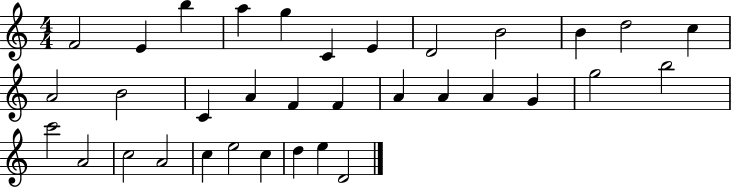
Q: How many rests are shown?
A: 0